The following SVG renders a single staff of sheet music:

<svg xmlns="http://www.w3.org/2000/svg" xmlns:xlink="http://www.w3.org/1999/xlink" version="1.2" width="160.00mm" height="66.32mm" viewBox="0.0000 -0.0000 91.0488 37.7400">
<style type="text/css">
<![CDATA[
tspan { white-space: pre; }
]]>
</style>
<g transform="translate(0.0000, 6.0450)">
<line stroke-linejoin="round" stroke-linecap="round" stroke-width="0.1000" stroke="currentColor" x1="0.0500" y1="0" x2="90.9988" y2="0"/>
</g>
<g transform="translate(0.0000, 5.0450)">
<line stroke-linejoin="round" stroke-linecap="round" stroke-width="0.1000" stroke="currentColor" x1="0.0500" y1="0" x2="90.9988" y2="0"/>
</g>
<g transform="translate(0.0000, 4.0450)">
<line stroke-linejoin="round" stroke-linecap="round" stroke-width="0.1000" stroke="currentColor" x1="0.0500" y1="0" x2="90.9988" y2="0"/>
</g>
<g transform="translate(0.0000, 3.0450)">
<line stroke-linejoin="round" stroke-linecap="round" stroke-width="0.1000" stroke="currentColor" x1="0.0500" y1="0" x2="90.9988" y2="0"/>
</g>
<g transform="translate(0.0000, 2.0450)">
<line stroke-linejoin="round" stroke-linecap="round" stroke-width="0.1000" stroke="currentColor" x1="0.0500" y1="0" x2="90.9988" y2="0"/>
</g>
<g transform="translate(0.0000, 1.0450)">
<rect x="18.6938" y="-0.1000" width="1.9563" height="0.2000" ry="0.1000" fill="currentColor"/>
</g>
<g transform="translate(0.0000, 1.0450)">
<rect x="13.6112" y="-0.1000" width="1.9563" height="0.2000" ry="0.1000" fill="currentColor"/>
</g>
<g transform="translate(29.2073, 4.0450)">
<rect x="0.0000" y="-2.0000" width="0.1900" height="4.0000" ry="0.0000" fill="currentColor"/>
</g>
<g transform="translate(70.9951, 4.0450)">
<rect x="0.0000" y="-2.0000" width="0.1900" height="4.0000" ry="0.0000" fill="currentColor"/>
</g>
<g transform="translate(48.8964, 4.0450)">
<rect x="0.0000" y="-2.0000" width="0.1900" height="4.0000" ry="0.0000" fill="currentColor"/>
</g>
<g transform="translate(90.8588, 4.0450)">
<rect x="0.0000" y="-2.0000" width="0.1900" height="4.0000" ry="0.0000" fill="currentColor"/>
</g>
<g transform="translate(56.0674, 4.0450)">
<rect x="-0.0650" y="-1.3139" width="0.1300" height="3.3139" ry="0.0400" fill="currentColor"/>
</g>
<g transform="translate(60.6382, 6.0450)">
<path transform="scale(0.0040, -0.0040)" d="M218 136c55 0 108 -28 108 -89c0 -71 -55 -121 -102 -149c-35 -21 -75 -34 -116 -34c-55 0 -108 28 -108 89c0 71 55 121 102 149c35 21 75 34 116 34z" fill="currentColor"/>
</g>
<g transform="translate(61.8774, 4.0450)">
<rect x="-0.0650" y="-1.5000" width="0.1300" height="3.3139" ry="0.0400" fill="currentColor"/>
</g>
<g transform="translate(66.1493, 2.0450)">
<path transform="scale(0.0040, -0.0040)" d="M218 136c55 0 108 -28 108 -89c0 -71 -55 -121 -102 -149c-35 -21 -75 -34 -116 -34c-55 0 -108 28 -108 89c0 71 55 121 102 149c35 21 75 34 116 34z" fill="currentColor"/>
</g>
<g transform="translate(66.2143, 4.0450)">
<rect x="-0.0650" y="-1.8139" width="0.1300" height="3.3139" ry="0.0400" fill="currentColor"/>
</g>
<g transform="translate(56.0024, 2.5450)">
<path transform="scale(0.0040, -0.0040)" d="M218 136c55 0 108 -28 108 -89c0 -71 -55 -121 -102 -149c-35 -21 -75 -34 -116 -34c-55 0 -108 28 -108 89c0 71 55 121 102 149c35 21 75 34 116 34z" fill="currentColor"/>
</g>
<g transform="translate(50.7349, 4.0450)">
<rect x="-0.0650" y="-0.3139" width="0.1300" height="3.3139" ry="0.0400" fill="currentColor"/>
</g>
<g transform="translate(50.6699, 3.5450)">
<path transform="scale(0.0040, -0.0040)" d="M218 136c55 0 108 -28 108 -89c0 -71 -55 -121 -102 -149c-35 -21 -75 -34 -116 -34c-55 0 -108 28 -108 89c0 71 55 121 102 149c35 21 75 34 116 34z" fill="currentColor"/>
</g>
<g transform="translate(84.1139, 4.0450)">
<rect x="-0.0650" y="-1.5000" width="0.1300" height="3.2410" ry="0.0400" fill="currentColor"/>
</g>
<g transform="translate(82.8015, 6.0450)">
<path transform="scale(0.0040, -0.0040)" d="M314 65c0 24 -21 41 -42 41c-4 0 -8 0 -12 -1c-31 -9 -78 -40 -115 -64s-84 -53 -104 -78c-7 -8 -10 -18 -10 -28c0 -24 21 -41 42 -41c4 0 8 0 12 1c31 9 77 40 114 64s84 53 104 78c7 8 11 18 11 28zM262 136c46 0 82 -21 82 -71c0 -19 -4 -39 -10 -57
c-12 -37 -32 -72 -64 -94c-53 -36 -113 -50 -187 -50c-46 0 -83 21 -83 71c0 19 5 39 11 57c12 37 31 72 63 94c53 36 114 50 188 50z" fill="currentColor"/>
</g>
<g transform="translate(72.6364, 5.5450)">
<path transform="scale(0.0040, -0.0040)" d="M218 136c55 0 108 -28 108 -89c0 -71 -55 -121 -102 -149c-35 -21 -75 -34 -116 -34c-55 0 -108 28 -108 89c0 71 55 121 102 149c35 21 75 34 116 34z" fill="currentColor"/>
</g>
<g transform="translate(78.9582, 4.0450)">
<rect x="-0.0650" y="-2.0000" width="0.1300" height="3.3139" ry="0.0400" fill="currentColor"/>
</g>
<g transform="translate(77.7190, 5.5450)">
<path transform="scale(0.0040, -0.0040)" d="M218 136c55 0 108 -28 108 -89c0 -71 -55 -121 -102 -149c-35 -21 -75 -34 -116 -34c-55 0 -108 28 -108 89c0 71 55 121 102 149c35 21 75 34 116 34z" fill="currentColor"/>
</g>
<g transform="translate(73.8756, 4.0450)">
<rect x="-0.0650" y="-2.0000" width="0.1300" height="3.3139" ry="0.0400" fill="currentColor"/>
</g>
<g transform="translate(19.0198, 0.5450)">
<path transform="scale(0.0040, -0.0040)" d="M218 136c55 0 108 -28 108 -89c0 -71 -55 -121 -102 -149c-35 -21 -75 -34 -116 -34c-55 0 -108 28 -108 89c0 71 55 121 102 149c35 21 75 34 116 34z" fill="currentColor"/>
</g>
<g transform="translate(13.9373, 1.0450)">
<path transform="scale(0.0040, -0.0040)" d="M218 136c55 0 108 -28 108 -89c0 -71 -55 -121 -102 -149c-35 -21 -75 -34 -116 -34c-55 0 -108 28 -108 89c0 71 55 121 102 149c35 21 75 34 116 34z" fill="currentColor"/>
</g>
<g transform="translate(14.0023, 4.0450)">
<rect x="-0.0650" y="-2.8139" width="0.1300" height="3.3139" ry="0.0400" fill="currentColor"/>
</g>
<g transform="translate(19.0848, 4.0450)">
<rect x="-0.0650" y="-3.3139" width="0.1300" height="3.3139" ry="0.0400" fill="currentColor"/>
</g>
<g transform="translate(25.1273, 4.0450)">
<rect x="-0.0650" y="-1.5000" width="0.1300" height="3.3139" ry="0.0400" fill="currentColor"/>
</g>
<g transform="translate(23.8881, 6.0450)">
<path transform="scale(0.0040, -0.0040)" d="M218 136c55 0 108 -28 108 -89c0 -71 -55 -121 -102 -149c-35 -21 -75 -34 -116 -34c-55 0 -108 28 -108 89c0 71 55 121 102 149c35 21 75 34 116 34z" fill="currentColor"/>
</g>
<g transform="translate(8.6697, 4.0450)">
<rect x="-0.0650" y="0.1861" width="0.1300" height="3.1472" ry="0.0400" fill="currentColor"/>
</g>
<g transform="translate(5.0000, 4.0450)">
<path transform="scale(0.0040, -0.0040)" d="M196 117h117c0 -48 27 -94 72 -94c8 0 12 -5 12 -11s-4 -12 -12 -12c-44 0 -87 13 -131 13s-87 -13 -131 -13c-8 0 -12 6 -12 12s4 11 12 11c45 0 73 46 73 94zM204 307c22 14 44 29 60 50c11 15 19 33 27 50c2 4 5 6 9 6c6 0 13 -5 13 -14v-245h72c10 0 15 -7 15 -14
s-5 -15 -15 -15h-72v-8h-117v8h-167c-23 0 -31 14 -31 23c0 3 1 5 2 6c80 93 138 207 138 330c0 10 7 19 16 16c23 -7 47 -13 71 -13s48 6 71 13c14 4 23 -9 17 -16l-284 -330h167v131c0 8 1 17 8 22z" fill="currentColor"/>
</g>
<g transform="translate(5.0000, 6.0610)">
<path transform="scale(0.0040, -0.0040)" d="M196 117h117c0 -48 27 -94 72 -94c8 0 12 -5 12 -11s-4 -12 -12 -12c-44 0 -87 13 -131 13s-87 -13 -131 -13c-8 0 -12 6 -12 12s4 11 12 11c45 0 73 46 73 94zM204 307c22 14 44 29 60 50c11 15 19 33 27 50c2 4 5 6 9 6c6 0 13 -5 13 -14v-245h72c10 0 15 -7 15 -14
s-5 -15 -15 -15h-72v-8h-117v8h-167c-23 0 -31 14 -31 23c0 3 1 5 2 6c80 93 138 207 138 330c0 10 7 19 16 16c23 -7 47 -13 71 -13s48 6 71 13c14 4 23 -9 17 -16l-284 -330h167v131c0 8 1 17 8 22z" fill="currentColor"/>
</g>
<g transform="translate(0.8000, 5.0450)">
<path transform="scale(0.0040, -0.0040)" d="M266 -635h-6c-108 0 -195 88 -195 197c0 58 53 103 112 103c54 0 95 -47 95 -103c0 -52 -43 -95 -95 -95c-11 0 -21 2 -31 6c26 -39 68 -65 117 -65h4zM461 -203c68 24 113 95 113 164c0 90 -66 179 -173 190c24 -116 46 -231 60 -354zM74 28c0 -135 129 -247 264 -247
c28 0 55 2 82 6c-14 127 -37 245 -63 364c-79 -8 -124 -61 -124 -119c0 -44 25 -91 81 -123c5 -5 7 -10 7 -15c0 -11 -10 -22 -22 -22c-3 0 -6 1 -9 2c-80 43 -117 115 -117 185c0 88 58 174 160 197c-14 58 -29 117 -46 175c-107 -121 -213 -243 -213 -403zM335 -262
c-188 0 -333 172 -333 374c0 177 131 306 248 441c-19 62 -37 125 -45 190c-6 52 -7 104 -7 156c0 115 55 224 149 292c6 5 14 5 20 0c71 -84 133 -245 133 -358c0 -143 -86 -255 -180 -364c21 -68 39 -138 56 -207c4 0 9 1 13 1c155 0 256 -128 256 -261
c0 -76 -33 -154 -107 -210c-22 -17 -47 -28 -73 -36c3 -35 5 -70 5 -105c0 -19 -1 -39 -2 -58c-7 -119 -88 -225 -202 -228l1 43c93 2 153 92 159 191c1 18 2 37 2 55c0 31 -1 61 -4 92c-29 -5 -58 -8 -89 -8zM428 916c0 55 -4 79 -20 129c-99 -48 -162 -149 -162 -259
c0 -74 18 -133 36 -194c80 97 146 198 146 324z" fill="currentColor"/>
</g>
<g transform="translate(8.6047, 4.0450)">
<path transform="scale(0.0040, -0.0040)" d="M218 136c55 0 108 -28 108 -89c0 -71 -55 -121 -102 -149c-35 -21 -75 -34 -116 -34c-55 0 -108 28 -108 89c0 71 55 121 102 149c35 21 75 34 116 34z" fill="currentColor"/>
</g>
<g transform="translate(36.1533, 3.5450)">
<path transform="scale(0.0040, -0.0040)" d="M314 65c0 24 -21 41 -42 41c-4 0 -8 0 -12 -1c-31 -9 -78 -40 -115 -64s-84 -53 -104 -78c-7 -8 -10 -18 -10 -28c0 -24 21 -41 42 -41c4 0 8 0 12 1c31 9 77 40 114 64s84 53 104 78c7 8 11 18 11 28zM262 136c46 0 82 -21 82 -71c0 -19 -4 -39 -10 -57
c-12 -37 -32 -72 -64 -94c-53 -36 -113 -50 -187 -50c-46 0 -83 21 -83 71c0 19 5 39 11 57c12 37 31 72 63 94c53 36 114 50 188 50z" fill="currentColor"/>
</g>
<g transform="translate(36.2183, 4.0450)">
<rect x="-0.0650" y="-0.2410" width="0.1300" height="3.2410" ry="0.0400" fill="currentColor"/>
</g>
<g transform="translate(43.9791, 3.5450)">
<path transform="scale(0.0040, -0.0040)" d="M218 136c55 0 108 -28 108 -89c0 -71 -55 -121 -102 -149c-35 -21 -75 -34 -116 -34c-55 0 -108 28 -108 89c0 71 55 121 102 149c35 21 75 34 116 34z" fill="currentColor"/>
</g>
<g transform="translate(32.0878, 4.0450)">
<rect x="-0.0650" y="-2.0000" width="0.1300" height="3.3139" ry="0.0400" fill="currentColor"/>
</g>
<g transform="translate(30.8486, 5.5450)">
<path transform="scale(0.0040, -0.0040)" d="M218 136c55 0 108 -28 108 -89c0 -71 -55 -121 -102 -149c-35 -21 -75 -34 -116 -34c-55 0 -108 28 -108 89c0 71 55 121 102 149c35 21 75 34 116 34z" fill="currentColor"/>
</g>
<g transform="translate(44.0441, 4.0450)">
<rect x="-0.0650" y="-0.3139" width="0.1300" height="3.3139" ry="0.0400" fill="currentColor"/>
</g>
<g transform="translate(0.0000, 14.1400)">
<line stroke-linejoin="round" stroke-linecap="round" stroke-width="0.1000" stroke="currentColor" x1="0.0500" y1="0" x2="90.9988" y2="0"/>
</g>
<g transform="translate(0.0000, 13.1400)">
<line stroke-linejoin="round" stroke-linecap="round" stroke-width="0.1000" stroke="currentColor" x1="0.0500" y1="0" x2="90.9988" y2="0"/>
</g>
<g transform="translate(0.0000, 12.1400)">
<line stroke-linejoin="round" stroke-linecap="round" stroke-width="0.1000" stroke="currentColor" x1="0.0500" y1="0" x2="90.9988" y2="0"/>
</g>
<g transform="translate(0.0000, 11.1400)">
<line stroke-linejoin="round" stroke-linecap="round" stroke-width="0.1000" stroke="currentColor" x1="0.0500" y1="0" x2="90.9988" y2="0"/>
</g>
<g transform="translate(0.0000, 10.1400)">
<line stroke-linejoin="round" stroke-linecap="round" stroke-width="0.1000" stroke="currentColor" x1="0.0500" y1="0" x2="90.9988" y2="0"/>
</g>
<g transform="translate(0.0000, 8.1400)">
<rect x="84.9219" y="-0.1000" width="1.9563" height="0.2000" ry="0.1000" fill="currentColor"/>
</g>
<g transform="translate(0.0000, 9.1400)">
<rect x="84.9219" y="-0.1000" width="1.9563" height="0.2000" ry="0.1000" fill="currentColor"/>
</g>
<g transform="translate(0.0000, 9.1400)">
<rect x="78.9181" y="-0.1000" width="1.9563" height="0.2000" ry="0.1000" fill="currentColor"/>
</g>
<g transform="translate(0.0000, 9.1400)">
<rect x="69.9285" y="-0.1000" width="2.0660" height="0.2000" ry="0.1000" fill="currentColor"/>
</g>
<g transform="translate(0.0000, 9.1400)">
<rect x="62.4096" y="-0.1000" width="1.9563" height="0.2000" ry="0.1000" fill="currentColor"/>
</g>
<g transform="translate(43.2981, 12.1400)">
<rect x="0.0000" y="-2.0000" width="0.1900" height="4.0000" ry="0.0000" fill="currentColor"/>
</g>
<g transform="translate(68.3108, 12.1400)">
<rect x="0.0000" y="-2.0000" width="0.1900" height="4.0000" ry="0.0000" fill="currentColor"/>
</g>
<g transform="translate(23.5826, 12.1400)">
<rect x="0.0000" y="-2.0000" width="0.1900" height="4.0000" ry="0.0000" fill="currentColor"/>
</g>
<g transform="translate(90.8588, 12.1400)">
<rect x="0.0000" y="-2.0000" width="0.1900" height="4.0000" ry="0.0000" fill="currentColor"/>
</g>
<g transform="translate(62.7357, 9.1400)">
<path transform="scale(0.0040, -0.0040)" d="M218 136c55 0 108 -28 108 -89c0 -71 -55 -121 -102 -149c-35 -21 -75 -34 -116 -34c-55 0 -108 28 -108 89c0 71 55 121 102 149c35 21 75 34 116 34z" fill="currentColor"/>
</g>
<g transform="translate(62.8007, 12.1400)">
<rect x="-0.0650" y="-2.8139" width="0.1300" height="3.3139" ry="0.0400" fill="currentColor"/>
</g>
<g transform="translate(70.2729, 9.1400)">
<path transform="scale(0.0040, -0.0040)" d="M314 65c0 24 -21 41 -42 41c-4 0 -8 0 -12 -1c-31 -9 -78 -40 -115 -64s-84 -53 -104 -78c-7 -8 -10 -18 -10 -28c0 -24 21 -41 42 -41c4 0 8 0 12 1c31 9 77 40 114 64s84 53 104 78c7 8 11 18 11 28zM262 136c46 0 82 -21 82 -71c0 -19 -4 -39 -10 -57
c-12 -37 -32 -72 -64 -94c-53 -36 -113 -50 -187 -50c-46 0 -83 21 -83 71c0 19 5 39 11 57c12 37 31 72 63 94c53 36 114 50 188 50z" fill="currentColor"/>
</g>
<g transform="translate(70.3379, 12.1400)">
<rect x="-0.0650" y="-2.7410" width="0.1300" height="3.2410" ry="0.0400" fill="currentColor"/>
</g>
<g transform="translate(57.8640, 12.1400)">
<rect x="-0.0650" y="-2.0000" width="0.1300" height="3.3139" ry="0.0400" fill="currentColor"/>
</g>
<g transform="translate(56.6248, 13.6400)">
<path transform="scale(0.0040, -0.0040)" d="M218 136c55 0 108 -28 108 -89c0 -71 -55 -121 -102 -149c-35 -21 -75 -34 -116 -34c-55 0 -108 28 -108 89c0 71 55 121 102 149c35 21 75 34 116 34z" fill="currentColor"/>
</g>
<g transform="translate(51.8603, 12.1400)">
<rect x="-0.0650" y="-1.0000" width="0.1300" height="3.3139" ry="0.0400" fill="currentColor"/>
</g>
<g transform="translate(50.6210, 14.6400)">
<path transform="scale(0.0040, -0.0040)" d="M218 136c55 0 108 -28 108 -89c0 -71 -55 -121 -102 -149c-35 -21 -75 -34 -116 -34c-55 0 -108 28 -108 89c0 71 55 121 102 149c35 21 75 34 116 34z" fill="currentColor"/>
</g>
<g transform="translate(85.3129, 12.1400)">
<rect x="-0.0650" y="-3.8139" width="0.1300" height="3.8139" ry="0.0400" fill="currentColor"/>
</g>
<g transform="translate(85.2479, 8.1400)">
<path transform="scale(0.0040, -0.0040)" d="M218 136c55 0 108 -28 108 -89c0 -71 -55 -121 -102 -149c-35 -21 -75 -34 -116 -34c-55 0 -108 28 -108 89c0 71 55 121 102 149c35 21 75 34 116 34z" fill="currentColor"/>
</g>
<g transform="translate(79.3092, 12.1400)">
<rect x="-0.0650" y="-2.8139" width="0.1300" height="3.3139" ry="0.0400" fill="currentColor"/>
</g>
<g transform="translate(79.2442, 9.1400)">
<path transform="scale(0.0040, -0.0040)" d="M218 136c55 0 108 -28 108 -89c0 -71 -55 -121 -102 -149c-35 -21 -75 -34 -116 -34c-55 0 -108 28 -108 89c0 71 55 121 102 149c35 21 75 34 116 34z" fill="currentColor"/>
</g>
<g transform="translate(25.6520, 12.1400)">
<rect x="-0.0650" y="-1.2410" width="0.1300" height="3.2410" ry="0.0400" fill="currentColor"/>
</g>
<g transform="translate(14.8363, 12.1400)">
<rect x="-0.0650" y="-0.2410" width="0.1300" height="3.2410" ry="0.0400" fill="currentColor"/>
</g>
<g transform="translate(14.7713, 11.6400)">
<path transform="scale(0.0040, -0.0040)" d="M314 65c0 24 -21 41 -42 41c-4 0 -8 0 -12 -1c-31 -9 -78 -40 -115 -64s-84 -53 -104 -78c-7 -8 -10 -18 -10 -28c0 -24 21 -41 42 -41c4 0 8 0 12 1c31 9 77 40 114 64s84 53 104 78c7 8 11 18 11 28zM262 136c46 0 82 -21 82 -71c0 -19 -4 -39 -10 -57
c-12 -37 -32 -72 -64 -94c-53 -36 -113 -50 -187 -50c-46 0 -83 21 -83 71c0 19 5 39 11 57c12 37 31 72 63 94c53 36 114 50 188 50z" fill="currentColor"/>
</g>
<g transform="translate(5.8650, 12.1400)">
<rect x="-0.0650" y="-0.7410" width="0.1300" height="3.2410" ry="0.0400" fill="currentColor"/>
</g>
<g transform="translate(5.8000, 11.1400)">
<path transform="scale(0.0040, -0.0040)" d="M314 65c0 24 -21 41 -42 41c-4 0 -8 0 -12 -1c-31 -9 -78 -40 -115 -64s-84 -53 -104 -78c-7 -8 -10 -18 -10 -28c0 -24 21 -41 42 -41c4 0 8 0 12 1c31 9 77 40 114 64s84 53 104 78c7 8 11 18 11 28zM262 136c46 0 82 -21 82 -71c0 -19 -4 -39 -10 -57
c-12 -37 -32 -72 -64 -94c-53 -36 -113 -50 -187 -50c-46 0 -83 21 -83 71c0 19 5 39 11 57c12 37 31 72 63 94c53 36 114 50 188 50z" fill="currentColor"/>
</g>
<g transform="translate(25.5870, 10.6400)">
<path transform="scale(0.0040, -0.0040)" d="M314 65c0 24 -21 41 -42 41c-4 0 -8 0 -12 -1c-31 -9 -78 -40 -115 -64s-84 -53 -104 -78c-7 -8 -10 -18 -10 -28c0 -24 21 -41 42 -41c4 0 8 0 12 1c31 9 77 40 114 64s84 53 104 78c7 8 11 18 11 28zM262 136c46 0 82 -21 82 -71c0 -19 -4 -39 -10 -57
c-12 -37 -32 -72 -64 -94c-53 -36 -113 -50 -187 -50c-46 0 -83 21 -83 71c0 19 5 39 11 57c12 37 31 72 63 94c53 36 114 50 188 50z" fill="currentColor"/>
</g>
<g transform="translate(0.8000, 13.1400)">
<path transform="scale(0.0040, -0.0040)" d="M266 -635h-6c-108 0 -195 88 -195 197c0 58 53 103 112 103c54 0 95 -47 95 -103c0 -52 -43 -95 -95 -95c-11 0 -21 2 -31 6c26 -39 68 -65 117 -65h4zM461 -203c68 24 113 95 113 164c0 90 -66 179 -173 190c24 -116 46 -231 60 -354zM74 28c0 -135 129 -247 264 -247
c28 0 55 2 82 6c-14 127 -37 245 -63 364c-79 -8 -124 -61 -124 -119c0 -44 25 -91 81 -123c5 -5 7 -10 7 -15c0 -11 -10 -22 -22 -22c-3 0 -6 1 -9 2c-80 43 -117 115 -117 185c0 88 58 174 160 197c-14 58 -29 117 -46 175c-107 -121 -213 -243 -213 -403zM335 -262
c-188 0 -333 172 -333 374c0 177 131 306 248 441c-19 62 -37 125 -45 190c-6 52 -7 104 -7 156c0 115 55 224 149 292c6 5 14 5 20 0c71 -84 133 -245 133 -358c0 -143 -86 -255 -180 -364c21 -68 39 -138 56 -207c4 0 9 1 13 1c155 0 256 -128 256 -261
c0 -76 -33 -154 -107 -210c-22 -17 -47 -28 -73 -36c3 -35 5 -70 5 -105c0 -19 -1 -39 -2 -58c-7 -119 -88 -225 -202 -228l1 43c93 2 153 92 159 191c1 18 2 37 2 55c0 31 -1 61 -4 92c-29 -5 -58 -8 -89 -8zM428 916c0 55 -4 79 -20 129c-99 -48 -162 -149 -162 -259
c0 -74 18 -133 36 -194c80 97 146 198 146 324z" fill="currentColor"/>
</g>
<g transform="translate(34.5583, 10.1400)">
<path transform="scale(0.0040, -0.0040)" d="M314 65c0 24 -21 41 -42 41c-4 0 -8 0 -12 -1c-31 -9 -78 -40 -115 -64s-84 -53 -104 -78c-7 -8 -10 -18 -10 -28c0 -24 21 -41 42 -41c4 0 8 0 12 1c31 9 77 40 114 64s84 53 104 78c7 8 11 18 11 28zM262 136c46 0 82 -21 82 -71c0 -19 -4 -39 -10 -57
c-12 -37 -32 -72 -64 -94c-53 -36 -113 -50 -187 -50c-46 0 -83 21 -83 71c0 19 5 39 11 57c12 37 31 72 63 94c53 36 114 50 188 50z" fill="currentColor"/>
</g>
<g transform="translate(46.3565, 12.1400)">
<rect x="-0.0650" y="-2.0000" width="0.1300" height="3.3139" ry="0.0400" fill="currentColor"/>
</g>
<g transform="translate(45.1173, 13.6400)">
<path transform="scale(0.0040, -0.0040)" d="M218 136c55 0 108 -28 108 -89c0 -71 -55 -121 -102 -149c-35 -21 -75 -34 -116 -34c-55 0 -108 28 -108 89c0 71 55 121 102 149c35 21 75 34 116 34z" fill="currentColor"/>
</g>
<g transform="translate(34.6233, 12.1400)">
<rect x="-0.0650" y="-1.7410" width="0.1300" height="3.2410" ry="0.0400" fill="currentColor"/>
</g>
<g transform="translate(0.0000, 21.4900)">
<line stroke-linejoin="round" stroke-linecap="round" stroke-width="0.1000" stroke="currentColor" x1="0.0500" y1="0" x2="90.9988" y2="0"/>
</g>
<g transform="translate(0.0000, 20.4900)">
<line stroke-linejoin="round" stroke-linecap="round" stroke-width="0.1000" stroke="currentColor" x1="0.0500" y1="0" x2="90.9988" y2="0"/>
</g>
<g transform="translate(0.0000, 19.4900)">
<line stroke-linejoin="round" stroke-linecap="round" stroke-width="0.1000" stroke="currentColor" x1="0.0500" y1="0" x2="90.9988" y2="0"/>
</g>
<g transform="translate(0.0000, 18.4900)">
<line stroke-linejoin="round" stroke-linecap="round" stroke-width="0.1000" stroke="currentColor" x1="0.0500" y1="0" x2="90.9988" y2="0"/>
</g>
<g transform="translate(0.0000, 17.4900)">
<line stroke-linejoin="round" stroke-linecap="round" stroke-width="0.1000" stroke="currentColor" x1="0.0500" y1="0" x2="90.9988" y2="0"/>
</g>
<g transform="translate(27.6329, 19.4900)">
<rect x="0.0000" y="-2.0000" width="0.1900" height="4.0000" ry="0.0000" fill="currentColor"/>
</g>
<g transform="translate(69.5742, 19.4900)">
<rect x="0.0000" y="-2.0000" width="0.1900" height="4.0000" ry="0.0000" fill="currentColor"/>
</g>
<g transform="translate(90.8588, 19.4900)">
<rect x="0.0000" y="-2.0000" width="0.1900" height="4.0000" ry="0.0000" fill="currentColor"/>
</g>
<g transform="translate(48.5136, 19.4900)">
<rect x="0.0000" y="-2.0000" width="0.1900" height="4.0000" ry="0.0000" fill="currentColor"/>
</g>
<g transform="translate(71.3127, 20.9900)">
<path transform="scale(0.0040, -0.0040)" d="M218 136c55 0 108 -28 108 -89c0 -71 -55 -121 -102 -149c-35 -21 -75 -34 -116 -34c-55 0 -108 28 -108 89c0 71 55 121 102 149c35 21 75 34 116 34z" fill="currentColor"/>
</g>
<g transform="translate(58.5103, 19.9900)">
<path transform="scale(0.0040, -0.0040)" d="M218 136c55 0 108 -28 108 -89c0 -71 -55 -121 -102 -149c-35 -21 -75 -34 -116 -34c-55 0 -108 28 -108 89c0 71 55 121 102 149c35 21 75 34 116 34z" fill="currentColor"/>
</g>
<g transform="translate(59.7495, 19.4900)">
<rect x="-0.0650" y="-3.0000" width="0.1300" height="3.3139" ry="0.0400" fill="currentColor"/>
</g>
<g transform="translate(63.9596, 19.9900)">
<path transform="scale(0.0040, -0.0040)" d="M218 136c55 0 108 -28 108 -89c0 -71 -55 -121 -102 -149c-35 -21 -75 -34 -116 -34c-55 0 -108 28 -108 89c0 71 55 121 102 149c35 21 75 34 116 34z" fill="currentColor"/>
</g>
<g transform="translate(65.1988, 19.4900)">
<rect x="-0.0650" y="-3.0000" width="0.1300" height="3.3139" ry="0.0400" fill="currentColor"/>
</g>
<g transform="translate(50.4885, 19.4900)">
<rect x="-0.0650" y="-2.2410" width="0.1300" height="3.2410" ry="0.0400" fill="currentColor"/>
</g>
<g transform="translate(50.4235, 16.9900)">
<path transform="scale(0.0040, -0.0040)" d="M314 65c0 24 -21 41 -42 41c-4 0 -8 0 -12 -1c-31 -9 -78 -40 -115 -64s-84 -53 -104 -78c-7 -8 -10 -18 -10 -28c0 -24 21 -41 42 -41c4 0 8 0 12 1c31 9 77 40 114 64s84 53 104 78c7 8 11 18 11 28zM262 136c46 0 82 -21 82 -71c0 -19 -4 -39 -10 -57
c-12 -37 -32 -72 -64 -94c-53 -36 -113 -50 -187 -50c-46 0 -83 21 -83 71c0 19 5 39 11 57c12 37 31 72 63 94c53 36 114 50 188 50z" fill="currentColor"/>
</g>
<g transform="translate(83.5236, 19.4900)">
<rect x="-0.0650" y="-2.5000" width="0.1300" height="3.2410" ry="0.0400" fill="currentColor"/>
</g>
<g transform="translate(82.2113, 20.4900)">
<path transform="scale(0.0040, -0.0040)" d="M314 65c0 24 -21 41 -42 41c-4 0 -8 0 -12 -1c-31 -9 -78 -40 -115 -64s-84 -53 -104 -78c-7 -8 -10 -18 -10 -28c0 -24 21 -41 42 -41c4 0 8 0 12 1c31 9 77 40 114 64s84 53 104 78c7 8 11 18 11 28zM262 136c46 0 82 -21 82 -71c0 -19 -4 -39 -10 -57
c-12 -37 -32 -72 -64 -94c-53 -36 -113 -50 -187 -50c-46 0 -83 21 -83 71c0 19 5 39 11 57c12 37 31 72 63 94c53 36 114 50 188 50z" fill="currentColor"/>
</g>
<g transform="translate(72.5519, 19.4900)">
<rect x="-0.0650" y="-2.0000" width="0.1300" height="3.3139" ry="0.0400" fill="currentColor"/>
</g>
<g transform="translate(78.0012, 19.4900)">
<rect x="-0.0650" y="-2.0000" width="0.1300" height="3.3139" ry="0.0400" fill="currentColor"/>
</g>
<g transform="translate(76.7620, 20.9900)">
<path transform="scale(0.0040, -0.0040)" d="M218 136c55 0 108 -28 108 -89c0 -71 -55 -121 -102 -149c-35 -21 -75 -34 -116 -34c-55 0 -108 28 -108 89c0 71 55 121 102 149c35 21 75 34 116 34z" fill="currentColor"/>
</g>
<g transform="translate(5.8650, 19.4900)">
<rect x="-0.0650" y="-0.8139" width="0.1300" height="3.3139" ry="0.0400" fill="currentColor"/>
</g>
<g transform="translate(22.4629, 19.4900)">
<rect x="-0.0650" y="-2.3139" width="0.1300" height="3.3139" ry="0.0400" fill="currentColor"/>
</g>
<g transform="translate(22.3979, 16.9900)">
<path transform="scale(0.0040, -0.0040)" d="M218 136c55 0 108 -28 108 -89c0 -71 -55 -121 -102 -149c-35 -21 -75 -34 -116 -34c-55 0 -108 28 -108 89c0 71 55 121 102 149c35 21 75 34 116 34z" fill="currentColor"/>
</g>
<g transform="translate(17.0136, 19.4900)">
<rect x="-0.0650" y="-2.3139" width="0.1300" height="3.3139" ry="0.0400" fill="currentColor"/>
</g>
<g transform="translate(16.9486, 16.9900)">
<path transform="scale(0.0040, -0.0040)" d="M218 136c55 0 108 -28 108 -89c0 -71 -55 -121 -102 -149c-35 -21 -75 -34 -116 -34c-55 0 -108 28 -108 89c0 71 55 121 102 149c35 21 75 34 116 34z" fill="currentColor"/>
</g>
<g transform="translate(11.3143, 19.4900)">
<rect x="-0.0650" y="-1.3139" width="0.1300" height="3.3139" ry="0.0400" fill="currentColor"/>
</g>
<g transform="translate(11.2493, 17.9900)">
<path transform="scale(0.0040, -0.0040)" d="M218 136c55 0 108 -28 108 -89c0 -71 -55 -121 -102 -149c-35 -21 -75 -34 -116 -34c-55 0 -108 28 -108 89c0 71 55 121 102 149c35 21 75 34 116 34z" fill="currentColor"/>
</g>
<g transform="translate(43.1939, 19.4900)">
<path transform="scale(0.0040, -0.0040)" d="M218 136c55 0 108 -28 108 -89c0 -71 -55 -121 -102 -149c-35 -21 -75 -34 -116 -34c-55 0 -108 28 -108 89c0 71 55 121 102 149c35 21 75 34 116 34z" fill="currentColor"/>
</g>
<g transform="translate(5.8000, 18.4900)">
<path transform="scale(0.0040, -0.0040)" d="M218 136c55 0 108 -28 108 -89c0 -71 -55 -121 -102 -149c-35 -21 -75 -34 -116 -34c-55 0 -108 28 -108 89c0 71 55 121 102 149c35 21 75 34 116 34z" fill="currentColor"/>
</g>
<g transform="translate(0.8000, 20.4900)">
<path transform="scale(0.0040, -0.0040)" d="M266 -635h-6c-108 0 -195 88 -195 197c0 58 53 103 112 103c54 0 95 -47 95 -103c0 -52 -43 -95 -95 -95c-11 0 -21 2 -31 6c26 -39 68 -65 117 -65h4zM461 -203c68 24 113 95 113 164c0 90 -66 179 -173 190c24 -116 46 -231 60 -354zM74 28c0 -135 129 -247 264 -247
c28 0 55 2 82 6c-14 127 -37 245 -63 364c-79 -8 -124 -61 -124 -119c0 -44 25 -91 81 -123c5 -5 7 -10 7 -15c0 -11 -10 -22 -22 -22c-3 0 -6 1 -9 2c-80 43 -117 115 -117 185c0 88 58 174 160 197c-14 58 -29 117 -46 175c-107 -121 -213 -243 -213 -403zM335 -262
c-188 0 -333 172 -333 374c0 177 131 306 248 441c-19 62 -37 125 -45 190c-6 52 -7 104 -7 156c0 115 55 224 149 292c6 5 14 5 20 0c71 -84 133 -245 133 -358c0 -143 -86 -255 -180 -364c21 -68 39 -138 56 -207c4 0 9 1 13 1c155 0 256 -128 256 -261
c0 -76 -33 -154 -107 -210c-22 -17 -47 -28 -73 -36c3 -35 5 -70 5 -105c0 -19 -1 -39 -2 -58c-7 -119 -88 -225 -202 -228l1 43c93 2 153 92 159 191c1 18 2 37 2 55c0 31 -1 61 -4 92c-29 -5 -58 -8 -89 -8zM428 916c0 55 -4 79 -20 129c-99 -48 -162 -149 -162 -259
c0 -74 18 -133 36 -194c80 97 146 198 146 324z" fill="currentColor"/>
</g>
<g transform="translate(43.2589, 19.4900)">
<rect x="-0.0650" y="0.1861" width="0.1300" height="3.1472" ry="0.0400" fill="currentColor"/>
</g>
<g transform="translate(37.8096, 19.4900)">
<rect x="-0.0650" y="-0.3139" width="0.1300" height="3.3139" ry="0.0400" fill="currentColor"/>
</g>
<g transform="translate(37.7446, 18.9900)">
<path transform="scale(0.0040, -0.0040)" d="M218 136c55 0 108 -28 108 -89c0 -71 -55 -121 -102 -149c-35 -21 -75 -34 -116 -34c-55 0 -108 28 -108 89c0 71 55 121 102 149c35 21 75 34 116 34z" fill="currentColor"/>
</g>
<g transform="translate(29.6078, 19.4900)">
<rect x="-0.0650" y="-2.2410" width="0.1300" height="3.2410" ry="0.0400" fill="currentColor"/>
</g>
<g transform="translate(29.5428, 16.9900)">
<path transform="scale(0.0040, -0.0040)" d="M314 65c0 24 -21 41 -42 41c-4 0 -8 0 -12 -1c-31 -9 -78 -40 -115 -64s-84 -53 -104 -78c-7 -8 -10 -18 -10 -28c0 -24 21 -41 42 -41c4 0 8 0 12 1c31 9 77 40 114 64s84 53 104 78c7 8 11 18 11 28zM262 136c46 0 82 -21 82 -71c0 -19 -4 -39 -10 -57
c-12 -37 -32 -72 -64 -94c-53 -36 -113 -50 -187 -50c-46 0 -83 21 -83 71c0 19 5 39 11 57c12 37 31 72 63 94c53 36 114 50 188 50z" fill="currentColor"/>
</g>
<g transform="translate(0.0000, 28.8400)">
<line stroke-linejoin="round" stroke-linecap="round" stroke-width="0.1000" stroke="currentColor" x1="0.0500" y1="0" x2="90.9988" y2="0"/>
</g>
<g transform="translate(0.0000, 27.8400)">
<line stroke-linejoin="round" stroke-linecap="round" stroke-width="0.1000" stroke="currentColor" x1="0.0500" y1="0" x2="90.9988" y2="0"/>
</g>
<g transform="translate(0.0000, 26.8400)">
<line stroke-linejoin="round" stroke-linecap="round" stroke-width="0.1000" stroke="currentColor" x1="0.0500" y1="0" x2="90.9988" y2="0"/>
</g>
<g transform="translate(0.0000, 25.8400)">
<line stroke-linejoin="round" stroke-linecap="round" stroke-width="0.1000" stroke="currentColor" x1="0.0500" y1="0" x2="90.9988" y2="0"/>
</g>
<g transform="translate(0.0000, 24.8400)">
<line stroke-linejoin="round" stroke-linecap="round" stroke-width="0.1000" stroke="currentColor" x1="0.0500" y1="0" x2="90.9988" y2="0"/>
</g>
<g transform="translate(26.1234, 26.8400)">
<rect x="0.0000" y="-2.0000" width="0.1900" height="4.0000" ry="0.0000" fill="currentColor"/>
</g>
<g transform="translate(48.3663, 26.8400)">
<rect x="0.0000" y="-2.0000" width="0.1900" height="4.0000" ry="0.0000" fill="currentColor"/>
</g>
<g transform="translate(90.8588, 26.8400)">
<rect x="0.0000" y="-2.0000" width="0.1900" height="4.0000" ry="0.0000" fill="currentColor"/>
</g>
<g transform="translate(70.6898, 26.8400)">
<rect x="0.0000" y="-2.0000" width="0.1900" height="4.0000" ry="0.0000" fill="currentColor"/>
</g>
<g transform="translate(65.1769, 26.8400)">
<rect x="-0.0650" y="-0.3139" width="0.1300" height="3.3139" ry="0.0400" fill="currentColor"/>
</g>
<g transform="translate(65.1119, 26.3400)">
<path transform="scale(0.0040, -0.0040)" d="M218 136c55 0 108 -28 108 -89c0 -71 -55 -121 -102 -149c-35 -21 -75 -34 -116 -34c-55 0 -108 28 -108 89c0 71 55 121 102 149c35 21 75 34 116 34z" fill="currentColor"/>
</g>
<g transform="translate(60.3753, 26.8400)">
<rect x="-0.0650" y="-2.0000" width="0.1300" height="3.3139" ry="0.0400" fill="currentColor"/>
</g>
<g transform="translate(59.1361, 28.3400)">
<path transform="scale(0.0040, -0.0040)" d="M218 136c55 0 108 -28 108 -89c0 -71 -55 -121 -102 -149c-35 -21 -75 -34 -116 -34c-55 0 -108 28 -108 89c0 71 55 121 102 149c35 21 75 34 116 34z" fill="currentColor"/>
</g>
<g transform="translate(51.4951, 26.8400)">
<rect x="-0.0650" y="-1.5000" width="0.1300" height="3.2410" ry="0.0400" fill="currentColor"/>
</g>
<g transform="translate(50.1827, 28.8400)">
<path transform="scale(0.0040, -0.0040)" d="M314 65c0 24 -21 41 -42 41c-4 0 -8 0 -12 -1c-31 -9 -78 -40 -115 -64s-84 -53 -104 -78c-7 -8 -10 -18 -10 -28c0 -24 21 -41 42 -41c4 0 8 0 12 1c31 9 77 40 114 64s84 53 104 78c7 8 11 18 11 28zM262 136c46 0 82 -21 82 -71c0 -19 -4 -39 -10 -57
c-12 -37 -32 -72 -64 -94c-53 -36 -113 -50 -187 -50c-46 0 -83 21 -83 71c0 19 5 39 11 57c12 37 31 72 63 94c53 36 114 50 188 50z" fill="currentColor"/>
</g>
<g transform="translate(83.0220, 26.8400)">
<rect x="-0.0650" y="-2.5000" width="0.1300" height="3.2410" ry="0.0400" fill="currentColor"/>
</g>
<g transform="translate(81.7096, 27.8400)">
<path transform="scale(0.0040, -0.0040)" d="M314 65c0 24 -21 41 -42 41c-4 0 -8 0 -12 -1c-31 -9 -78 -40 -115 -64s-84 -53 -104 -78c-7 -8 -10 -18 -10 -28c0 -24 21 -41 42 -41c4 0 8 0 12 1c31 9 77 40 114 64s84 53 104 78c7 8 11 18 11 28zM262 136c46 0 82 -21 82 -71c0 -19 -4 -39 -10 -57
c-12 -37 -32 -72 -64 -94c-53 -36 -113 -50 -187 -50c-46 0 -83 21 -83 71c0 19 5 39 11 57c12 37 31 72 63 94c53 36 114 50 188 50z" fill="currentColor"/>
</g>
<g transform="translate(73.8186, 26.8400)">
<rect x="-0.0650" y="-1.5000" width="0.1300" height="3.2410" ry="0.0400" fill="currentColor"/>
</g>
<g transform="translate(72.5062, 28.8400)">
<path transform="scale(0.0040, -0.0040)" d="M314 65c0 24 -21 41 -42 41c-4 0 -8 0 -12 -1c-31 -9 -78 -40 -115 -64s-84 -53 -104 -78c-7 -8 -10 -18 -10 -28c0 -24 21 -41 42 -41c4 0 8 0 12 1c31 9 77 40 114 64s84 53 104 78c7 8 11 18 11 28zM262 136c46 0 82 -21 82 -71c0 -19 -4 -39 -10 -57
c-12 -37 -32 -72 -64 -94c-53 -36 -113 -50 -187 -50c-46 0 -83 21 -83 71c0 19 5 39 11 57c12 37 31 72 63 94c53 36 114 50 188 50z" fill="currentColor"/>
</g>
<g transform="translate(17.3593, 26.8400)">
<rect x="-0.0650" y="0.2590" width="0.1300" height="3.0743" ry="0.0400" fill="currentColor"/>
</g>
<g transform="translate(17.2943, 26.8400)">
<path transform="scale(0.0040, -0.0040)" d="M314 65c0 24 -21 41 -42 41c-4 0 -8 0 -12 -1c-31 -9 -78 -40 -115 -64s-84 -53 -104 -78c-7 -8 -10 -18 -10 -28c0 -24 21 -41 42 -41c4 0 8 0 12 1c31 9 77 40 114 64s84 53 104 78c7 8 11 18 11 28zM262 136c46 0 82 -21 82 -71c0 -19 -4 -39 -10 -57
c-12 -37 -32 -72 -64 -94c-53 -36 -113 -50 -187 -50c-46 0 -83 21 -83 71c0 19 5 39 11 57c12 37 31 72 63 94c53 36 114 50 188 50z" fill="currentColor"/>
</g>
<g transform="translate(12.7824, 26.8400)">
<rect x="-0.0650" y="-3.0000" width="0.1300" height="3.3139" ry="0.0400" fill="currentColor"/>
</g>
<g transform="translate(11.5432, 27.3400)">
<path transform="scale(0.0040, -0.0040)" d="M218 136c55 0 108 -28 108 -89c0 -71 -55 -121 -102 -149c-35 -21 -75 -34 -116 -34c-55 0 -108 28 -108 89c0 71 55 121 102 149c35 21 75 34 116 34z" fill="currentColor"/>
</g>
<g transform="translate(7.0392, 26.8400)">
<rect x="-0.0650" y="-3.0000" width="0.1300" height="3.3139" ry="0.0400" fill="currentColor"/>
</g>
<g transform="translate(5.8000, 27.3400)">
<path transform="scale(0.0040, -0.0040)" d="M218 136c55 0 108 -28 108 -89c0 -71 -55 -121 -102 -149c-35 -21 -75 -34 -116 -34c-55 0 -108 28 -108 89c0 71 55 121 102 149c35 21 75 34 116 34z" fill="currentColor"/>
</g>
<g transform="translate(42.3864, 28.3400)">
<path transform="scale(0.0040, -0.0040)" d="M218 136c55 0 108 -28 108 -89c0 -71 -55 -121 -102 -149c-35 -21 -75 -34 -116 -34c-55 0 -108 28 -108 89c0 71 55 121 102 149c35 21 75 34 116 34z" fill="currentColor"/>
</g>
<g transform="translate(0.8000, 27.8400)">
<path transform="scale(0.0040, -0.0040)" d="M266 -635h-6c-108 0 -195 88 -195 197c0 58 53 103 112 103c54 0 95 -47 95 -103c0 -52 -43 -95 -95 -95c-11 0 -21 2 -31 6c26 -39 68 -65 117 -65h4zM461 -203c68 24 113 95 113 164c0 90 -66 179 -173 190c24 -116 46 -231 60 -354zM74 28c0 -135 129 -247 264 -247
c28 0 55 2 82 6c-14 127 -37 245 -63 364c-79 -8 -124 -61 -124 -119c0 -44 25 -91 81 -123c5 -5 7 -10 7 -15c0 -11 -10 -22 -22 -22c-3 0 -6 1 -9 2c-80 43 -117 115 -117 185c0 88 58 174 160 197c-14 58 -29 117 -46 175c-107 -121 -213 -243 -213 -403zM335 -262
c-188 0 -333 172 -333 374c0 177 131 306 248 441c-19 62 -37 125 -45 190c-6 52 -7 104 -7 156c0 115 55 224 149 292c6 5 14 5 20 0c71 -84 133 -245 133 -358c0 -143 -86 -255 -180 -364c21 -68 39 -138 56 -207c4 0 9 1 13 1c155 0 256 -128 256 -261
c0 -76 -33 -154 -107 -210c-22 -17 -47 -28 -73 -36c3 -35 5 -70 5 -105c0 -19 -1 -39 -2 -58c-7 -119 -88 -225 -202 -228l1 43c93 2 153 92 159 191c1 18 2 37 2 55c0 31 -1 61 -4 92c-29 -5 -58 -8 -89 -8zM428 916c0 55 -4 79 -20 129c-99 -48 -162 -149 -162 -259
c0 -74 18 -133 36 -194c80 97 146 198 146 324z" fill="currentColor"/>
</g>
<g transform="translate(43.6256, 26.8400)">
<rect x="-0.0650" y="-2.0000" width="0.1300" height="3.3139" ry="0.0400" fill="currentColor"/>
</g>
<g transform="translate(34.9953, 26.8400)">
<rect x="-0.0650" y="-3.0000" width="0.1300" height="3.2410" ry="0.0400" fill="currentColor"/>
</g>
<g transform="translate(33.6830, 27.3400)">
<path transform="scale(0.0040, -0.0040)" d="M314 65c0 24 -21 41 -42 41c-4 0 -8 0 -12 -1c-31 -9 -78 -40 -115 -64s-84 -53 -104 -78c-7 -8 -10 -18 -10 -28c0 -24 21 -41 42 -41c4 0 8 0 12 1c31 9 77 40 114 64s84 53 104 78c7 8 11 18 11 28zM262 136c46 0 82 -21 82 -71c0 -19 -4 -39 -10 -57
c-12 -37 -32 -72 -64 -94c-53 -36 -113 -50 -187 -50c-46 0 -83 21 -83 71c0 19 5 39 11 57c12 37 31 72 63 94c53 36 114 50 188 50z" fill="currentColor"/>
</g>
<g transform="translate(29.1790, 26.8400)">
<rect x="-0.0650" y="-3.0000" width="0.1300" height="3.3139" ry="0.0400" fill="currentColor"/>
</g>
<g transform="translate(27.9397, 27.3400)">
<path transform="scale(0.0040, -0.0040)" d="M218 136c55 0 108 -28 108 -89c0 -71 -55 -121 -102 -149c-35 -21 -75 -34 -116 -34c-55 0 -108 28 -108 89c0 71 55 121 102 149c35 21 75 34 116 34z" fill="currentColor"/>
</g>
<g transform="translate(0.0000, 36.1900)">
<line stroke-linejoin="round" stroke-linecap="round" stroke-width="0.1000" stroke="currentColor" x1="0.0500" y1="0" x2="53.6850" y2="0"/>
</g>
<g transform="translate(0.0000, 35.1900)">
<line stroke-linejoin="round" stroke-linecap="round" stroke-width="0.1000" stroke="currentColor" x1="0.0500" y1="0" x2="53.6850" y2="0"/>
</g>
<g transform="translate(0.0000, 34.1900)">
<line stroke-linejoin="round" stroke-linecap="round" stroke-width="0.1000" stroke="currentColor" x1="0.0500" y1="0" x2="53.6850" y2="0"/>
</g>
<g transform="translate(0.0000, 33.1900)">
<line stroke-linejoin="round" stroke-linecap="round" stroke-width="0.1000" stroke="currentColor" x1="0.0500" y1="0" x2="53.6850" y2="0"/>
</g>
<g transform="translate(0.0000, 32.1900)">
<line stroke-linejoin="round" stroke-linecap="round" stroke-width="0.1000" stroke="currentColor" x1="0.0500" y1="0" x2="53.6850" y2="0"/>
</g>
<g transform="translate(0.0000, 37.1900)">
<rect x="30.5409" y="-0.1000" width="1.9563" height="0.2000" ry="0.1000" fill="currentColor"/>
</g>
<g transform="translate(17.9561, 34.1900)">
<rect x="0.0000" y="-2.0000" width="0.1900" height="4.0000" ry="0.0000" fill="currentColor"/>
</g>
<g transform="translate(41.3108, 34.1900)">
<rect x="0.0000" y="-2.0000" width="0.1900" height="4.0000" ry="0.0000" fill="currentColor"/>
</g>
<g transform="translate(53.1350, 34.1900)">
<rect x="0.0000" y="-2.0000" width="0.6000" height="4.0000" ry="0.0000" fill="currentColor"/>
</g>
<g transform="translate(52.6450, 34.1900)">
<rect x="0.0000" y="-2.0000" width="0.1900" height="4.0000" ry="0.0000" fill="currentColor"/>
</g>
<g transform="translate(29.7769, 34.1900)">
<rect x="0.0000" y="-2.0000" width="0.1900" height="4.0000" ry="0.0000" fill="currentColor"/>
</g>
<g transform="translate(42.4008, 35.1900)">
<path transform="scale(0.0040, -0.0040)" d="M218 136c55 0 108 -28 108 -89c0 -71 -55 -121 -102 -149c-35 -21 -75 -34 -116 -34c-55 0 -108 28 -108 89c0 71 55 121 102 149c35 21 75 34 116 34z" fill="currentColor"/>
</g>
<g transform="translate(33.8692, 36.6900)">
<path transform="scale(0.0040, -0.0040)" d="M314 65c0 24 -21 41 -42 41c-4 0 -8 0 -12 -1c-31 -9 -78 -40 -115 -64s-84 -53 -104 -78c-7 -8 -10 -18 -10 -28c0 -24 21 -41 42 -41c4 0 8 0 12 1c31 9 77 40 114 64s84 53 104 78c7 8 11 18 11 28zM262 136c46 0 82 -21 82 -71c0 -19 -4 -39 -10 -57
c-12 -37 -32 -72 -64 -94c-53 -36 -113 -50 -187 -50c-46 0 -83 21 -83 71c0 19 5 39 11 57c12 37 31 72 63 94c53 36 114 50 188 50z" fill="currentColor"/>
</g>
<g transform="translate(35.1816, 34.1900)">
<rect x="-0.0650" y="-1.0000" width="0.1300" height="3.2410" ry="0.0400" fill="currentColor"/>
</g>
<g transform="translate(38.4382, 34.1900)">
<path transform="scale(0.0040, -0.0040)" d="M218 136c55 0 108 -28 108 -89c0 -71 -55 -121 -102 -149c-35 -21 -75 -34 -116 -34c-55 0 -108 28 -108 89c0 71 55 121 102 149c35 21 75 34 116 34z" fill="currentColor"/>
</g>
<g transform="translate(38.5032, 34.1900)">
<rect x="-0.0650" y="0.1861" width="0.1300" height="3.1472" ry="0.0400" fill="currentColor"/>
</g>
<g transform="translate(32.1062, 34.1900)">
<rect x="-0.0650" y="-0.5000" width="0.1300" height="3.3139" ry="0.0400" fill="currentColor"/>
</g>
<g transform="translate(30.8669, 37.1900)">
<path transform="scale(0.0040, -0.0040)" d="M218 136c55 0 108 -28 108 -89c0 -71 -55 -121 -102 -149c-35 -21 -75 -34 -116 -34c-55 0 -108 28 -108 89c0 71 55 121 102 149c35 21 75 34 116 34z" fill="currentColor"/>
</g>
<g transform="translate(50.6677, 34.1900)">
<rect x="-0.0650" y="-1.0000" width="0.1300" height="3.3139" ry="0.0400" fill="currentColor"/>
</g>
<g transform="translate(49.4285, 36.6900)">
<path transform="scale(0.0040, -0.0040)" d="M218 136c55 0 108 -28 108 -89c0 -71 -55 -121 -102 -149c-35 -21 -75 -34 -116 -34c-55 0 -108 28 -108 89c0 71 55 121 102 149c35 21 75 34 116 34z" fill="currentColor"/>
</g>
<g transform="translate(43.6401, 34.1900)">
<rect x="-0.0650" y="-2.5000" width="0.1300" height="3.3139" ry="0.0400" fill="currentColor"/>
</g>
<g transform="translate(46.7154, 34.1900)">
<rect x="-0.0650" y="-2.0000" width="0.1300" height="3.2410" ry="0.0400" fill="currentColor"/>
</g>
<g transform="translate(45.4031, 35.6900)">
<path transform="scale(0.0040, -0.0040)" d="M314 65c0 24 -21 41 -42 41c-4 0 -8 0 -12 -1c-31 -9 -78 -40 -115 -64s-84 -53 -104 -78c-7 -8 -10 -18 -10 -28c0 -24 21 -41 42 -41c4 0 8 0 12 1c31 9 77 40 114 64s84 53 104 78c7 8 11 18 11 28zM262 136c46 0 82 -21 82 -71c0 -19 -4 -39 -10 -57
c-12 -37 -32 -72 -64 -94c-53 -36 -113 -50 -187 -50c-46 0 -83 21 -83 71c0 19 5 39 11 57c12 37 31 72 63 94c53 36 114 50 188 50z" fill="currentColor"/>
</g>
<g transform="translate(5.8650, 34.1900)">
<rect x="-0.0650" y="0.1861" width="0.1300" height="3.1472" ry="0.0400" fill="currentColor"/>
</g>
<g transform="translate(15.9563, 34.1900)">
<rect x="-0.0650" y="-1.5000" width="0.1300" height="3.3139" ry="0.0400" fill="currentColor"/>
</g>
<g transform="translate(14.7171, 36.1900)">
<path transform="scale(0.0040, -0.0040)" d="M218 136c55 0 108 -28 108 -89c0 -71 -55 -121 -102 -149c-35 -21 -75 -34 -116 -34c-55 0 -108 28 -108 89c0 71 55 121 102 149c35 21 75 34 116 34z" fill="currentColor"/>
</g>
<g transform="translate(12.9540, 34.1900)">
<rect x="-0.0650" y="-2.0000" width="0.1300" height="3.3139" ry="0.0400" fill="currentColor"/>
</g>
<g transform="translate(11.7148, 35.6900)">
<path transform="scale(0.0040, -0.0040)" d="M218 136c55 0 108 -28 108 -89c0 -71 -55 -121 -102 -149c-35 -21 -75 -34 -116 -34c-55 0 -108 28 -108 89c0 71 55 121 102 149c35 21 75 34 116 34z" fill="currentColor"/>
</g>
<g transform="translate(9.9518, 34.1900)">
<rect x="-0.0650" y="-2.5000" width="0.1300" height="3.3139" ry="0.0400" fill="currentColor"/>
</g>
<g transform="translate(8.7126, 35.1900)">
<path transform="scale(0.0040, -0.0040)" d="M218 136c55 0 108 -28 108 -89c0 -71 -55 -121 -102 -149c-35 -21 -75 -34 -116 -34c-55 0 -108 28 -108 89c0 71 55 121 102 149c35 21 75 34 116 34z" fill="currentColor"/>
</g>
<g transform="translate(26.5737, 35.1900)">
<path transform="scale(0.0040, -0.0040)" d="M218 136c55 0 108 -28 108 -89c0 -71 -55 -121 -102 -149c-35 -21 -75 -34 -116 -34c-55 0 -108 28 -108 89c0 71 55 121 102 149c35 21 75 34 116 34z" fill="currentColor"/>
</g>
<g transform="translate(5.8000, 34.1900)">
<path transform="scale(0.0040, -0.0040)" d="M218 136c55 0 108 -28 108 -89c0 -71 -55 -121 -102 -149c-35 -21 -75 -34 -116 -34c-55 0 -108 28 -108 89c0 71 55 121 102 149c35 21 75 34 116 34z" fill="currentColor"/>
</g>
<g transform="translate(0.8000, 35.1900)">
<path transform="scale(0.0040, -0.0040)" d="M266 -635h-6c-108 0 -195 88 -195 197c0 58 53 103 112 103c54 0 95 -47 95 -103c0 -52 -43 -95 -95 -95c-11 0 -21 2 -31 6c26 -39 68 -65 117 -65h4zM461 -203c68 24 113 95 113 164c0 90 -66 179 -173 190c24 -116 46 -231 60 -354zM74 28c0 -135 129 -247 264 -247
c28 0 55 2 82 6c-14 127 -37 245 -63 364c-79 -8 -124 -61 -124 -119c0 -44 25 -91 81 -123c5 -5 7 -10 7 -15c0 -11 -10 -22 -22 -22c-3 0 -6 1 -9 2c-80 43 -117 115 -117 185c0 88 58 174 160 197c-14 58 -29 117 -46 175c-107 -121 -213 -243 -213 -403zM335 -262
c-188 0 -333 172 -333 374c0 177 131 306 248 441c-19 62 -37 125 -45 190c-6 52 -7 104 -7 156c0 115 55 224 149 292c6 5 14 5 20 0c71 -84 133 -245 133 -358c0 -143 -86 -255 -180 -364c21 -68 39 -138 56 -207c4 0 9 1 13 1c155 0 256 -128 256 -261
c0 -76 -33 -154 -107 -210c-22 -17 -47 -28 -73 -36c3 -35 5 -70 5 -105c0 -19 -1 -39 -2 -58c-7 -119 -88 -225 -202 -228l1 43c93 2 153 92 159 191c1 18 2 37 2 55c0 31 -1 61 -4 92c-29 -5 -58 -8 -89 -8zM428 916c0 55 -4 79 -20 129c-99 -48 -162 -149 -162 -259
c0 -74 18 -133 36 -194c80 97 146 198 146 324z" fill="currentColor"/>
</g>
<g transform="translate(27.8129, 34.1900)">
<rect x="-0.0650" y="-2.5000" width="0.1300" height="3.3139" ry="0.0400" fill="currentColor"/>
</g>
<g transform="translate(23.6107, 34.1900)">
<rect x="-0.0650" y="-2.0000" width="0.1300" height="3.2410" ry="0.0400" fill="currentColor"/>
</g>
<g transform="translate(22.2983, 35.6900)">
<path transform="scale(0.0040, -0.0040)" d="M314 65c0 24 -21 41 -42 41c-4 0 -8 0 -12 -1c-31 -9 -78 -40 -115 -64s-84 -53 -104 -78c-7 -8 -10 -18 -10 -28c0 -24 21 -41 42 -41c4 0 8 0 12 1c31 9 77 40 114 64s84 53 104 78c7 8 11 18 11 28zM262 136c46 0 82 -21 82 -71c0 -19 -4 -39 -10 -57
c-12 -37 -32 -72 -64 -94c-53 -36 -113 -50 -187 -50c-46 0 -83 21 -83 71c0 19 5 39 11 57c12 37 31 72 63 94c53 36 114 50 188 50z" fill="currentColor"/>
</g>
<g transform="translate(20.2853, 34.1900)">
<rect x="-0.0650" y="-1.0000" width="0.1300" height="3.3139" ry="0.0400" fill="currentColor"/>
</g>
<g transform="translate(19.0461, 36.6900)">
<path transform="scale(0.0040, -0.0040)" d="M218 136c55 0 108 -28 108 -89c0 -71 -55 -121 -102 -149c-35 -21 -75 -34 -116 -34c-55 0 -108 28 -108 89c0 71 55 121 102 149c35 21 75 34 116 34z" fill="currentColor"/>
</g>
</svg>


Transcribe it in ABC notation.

X:1
T:
M:4/4
L:1/8
K:C
B2 a2 b2 E2 | F2 c4 c2 | c2 e2 E2 f2 | F2 F2 E4 |
d4 c4 | e4 f4 | F2 D2 F2 a2 | a4 a2 c'2 |
d2 e2 g2 g2 | g4 c2 B2 | g4 A2 A2 | F2 F2 G4 |
A2 A2 B4 | A2 A4 F2 | E4 F2 c2 | E4 G4 |
B2 G2 F2 E2 | D2 F4 G2 | C2 D4 B2 | G2 F4 D2 |]